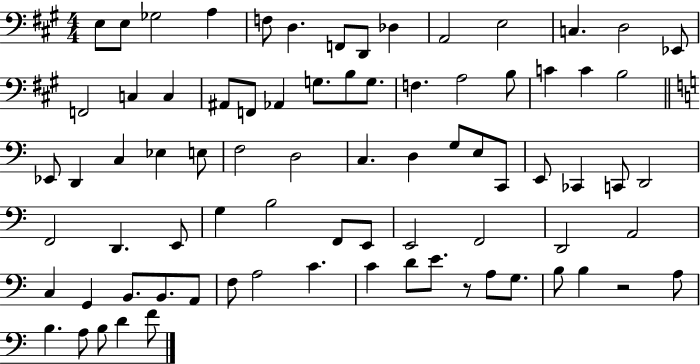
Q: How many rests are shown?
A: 2